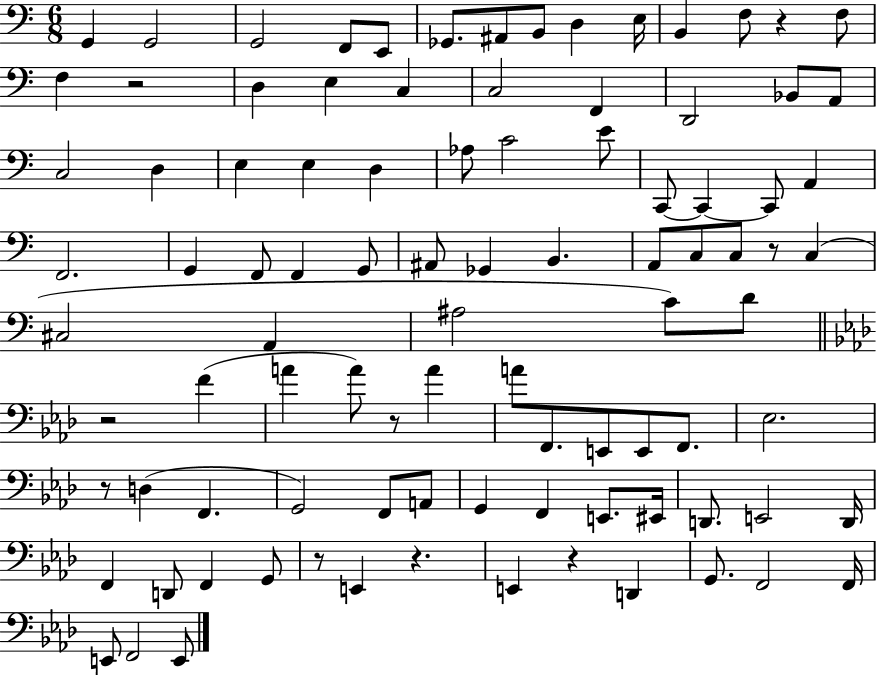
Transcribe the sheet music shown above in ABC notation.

X:1
T:
M:6/8
L:1/8
K:C clef=bass
G,,2 G,,4 | G,,4 F,, E,, | _G,,3/2 ^A,, B,, D,2 E,/2 | B,,2 F, z2 F, |
F,2 z4 | D,2 E,2 C,2 | C,4 F,,2 | D,,4 _B,, A,, |
C,4 D,2 | E,2 E,2 D,2 | _A, C4 E | C,,- C,,2- C,, A,,2 |
F,,6 | G,,2 F,, F,,2 G,, | ^A,, _G,,2 B,,3 | A,, C, C, z (C,2 |
^C,4 A,,2 | ^A,4 C) D ||
K:Fm clef=bass
z4 (F2 | =A2 =A) z =A2 | =A F,,3/2 =E,, =E,, F,,3/2 | E,6 |
z (=D,2 F,,3 | G,,4) F,, =A,, | G,,2 F,,2 =E,,3/2 ^E,,/2 | =D,,3/2 =E,,4 =D,,/2 |
F,,2 =D,, F,,2 G,, | z =E,,2 z3 | =E,,2 z2 =D,,2 | G,,3/2 F,,4 F,,/2 |
=E,, F,,4 =E,, |]